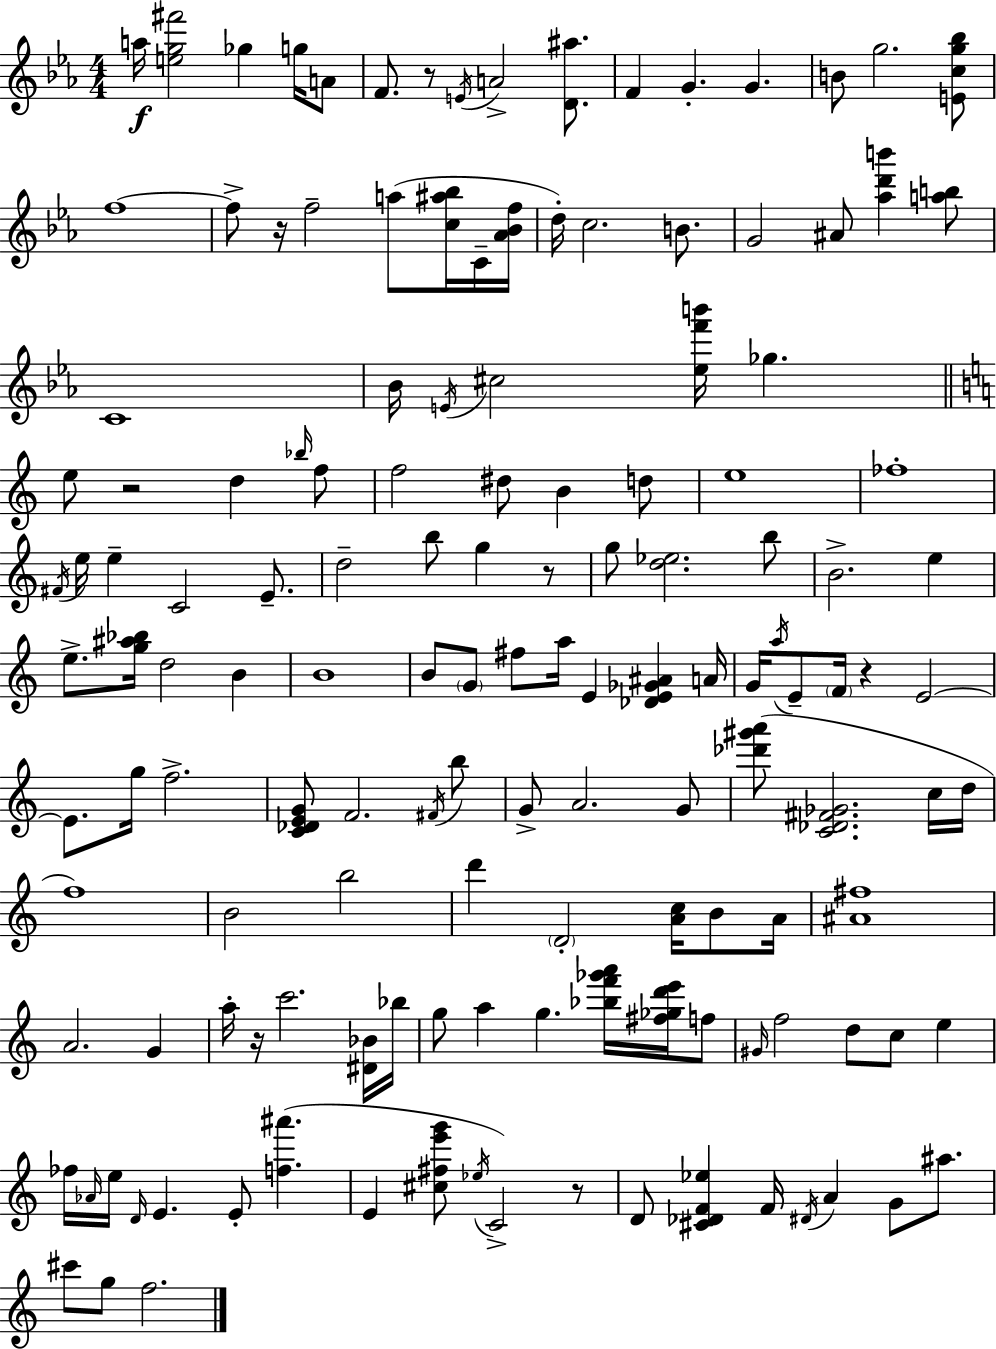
X:1
T:
M:4/4
L:1/8
K:Cm
!f!=a/2 [=eg^f']4 _g2 =g/2 =A | F3/2 z {/=E/2} !accent!=A4 [D^a]3/2 | F2 .G3 G3 | =B g6 [=Ecg_b] |
f8- | !accent!f z/2 !tenuto!f4 (=a [c^ab]/2 !tenuto!C/2 [_ABf]/2 | .d/2) c6 =B3/2 | G4 ^A [_ad'=b']2 [=a=b] |
C8 | B/2 {/=E/2} ^c4 [_ef'=b']/2 _g3 ||
K:C
e z4 d2 {_b/2} f | f4 ^d B2 =d | e8 | ._f8 |
{/^F/2} e/2 !tenuto!e2 C4 !tenuto!E3/2 | !tenuto!d4 b g2 z | g [d_e]6 b | !accent!B6 e2 |
!accent!e3/2 [g^a_b]/2 d4 =B2 | B8 | B G ^f a/2 E2 [_DE_G^A]2 =A/2 | G/2 {/a/2} !tenuto!E F/2 z2 E4- |
E3/2 g/2 !accent!f6 | [C_DEG] F6 {/^F/2} b | !accent!G A6 G | ([_d'^g'a'] [C_D^F_G]6 c/2 =d/2 |
f8) | B4 b4 | d'2 .D4 [Ac]/2 B A/2 | [^A^f]8 |
A6 G2 | .a/2 z/2 c'6 [^D_B]/2 _b/2 | g a2 g3 [_bf'_g'a']/2 [^f_gd'e']/2 =f | {^G/2} f4 d c e2 |
_f/2 {_A/2} e/2 {D/2} E3 .E ([=f^a']3 | E2 [^c^fe'g'] {/_e/2} !accent!=C4) z | D [^C_DF_e]2 F/2 {/^D/2} A2 G ^a3/2 | ^c' g f6 |]